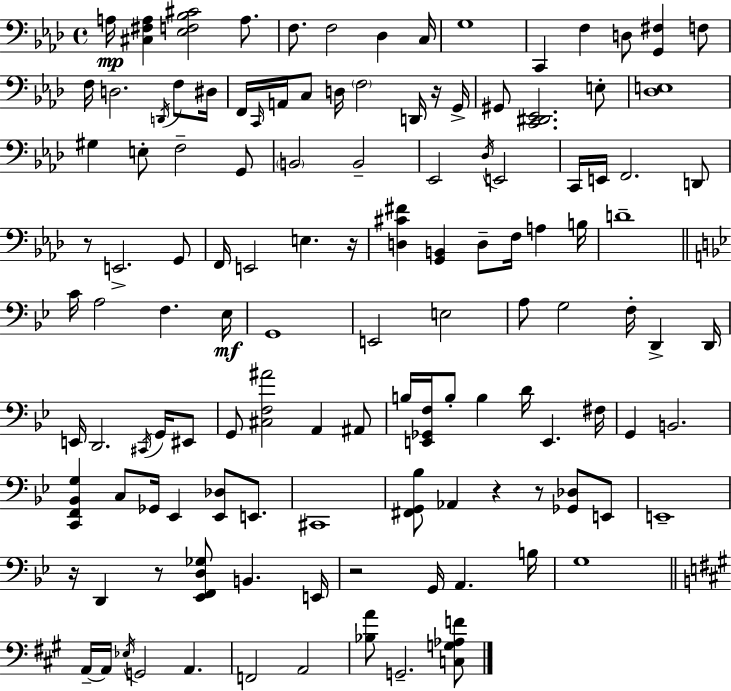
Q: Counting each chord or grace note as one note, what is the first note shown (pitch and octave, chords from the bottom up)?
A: A3